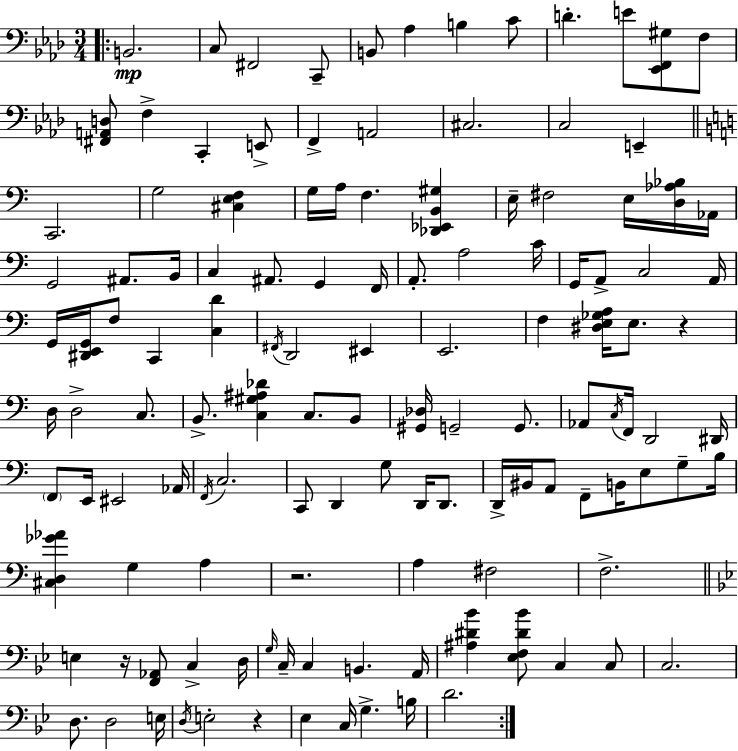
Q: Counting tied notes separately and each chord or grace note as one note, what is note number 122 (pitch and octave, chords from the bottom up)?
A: B3